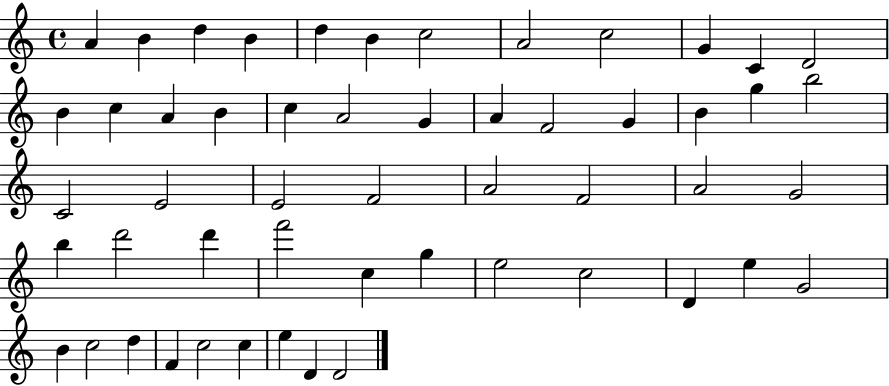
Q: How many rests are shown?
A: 0